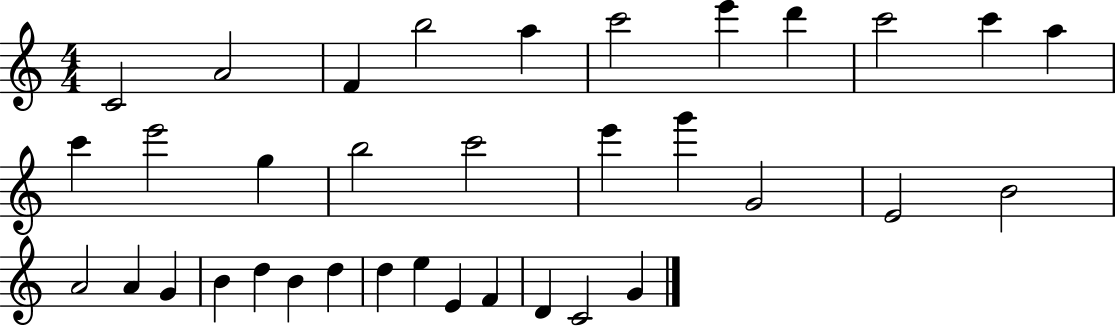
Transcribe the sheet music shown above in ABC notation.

X:1
T:
M:4/4
L:1/8
K:C
C4 A4 | F2 b4 a2 | c'4 e'2 d'2 | c'4 c'2 a2 |
c'2 e'4 g2 | b4 c'4 | e'2 g'2 G4 | E4 B4 |
A4 A2 G2 | B2 d2 B2 d2 | d2 e2 E2 F2 | D2 C4 G2 |]